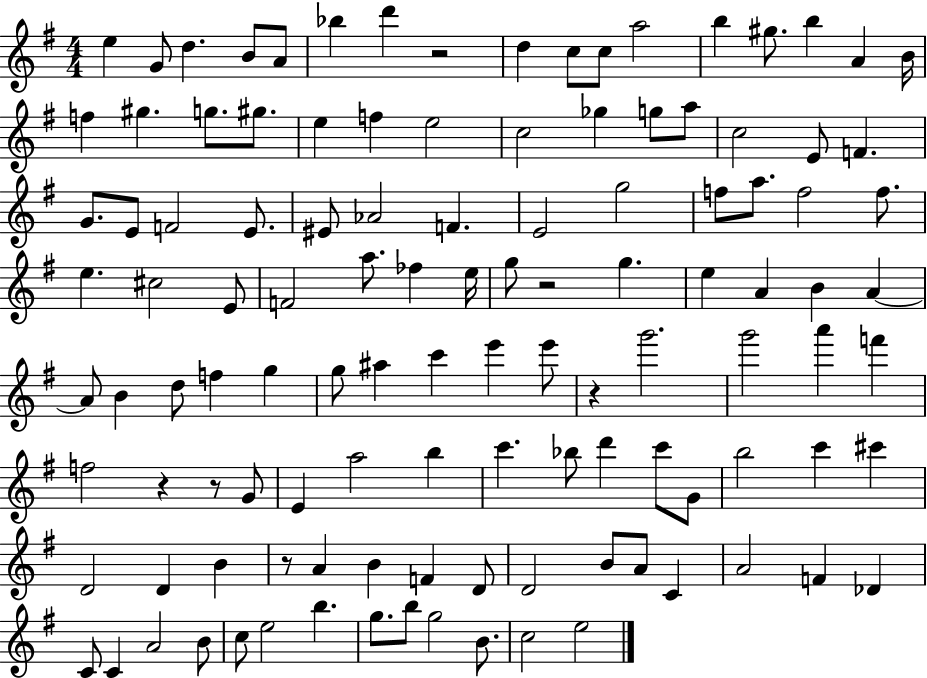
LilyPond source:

{
  \clef treble
  \numericTimeSignature
  \time 4/4
  \key g \major
  e''4 g'8 d''4. b'8 a'8 | bes''4 d'''4 r2 | d''4 c''8 c''8 a''2 | b''4 gis''8. b''4 a'4 b'16 | \break f''4 gis''4. g''8. gis''8. | e''4 f''4 e''2 | c''2 ges''4 g''8 a''8 | c''2 e'8 f'4. | \break g'8. e'8 f'2 e'8. | eis'8 aes'2 f'4. | e'2 g''2 | f''8 a''8. f''2 f''8. | \break e''4. cis''2 e'8 | f'2 a''8. fes''4 e''16 | g''8 r2 g''4. | e''4 a'4 b'4 a'4~ | \break a'8 b'4 d''8 f''4 g''4 | g''8 ais''4 c'''4 e'''4 e'''8 | r4 g'''2. | g'''2 a'''4 f'''4 | \break f''2 r4 r8 g'8 | e'4 a''2 b''4 | c'''4. bes''8 d'''4 c'''8 g'8 | b''2 c'''4 cis'''4 | \break d'2 d'4 b'4 | r8 a'4 b'4 f'4 d'8 | d'2 b'8 a'8 c'4 | a'2 f'4 des'4 | \break c'8 c'4 a'2 b'8 | c''8 e''2 b''4. | g''8. b''8 g''2 b'8. | c''2 e''2 | \break \bar "|."
}